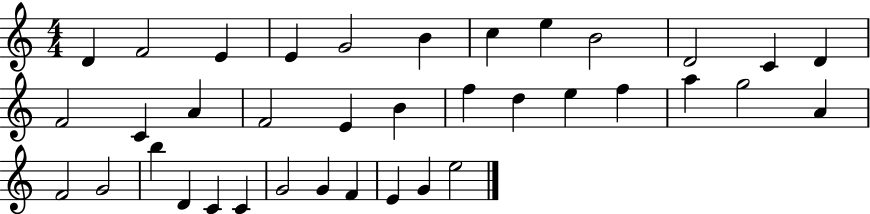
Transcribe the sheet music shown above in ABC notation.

X:1
T:
M:4/4
L:1/8
K:C
D2 F4 E2 | E2 G4 B2 | c2 e2 B4 | D4 C2 D2 |
F4 C2 A2 | F4 E2 B2 | f2 d2 e2 f2 | a2 g4 A2 |
F4 G4 | b2 D2 C2 C2 | G4 G2 F2 | E2 G2 e4 |]